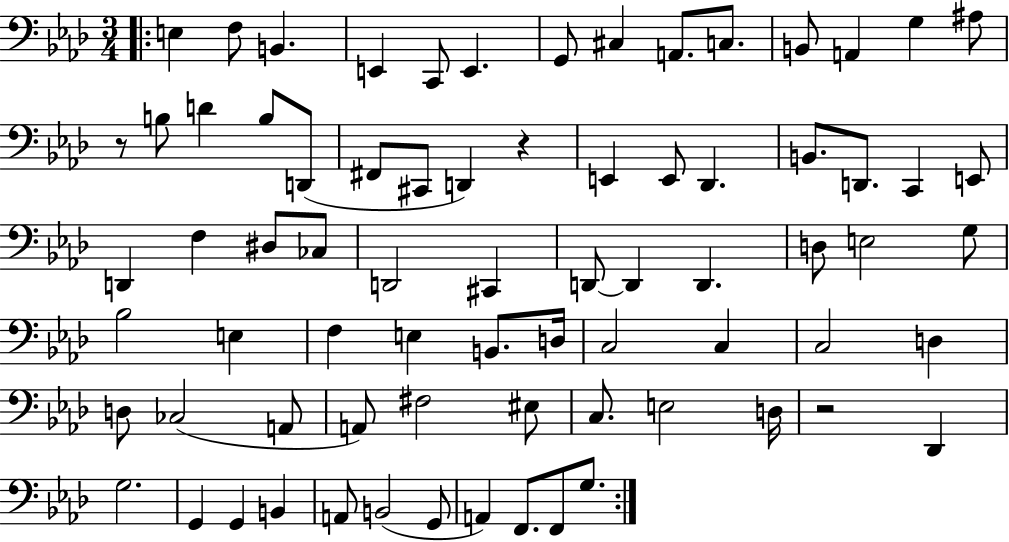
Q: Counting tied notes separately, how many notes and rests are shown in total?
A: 74